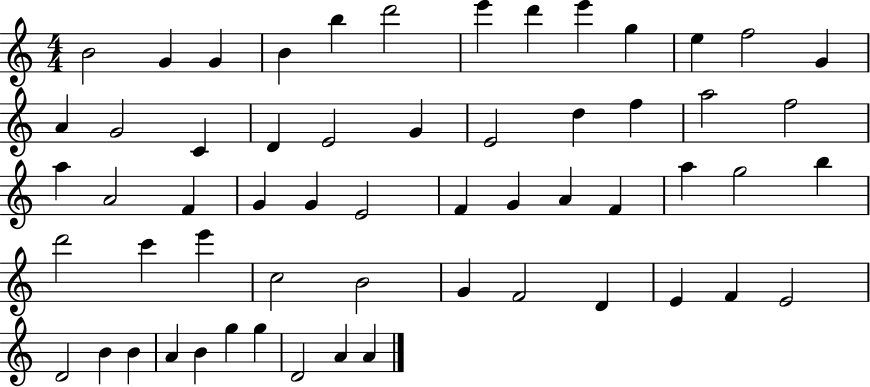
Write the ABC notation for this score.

X:1
T:
M:4/4
L:1/8
K:C
B4 G2 G2 | B2 b2 d'4 | e'2 d'2 e'2 g2 | e2 f4 G2 |
A2 G4 C2 | D2 E4 G2 | E4 d2 f2 | a4 f4 |
a2 A4 F2 | G2 G2 E4 | F2 G2 A2 F2 | a2 g4 b2 |
d'4 c'2 e'2 | c4 B4 | G2 F4 D2 | E2 F2 E4 |
D4 B2 B2 | A2 B2 g2 g2 | D4 A2 A2 |]